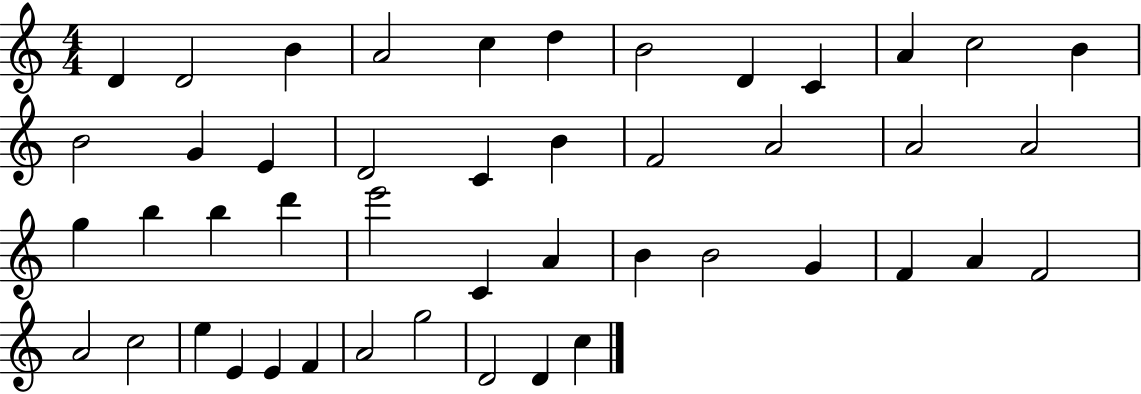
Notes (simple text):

D4/q D4/h B4/q A4/h C5/q D5/q B4/h D4/q C4/q A4/q C5/h B4/q B4/h G4/q E4/q D4/h C4/q B4/q F4/h A4/h A4/h A4/h G5/q B5/q B5/q D6/q E6/h C4/q A4/q B4/q B4/h G4/q F4/q A4/q F4/h A4/h C5/h E5/q E4/q E4/q F4/q A4/h G5/h D4/h D4/q C5/q